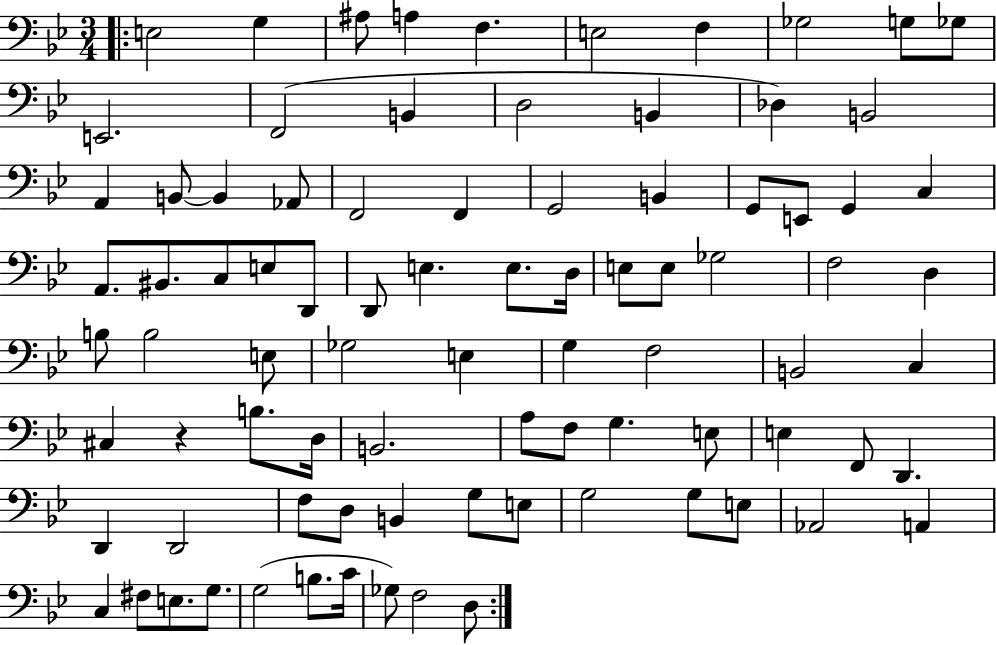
E3/h G3/q A#3/e A3/q F3/q. E3/h F3/q Gb3/h G3/e Gb3/e E2/h. F2/h B2/q D3/h B2/q Db3/q B2/h A2/q B2/e B2/q Ab2/e F2/h F2/q G2/h B2/q G2/e E2/e G2/q C3/q A2/e. B#2/e. C3/e E3/e D2/e D2/e E3/q. E3/e. D3/s E3/e E3/e Gb3/h F3/h D3/q B3/e B3/h E3/e Gb3/h E3/q G3/q F3/h B2/h C3/q C#3/q R/q B3/e. D3/s B2/h. A3/e F3/e G3/q. E3/e E3/q F2/e D2/q. D2/q D2/h F3/e D3/e B2/q G3/e E3/e G3/h G3/e E3/e Ab2/h A2/q C3/q F#3/e E3/e. G3/e. G3/h B3/e. C4/s Gb3/e F3/h D3/e